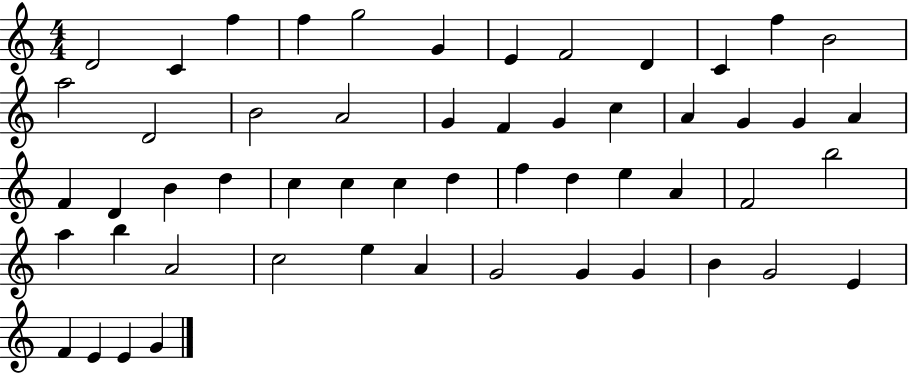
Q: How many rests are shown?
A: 0